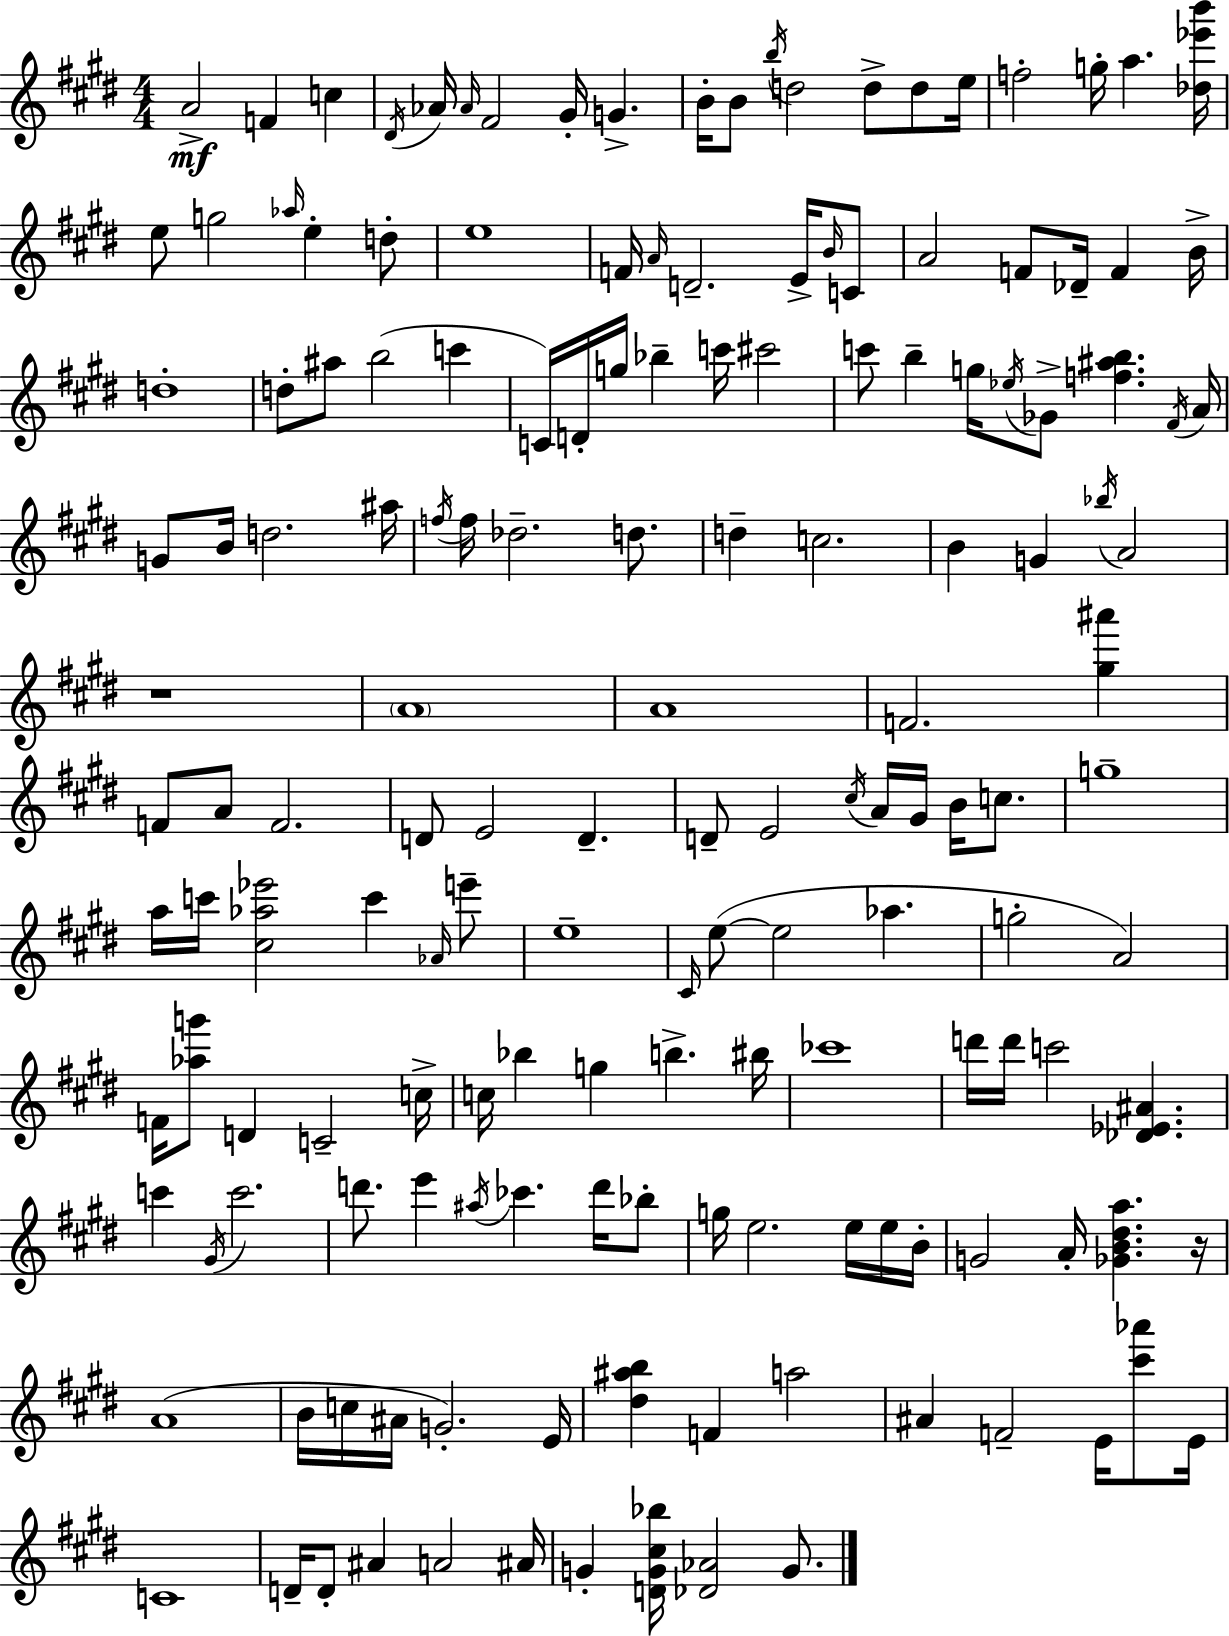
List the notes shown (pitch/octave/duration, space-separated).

A4/h F4/q C5/q {D#4/s} Ab4/s {Ab4/s} F#4/h G#4/s G4/q. B4/s B4/e {B5/s} D5/h D5/e D5/e E5/s F5/h G5/s A5/q. [Db5,Eb6,B6]/s E5/e G5/h {Ab5/s} E5/q D5/e E5/w F4/s {A4/s} D4/h. E4/s {B4/s} C4/e A4/h F4/e Db4/s F4/q B4/s D5/w D5/e A#5/e B5/h C6/q C4/s D4/s G5/s Bb5/q C6/s C#6/h C6/e B5/q G5/s {Eb5/s} Gb4/e [F5,A#5,B5]/q. {F#4/s} A4/s G4/e B4/s D5/h. A#5/s {F5/s} F5/s Db5/h. D5/e. D5/q C5/h. B4/q G4/q {Bb5/s} A4/h R/w A4/w A4/w F4/h. [G#5,A#6]/q F4/e A4/e F4/h. D4/e E4/h D4/q. D4/e E4/h {C#5/s} A4/s G#4/s B4/s C5/e. G5/w A5/s C6/s [C#5,Ab5,Eb6]/h C6/q {Ab4/s} E6/e E5/w {C#4/s} E5/e E5/h Ab5/q. G5/h A4/h F4/s [Ab5,G6]/e D4/q C4/h C5/s C5/s Bb5/q G5/q B5/q. B#5/s Cb6/w D6/s D6/s C6/h [Db4,Eb4,A#4]/q. C6/q {G#4/s} C6/h. D6/e. E6/q {A#5/s} Cb6/q. D6/s Bb5/e G5/s E5/h. E5/s E5/s B4/s G4/h A4/s [Gb4,B4,D#5,A5]/q. R/s A4/w B4/s C5/s A#4/s G4/h. E4/s [D#5,A#5,B5]/q F4/q A5/h A#4/q F4/h E4/s [C#6,Ab6]/e E4/s C4/w D4/s D4/e A#4/q A4/h A#4/s G4/q [D4,G4,C#5,Bb5]/s [Db4,Ab4]/h G4/e.